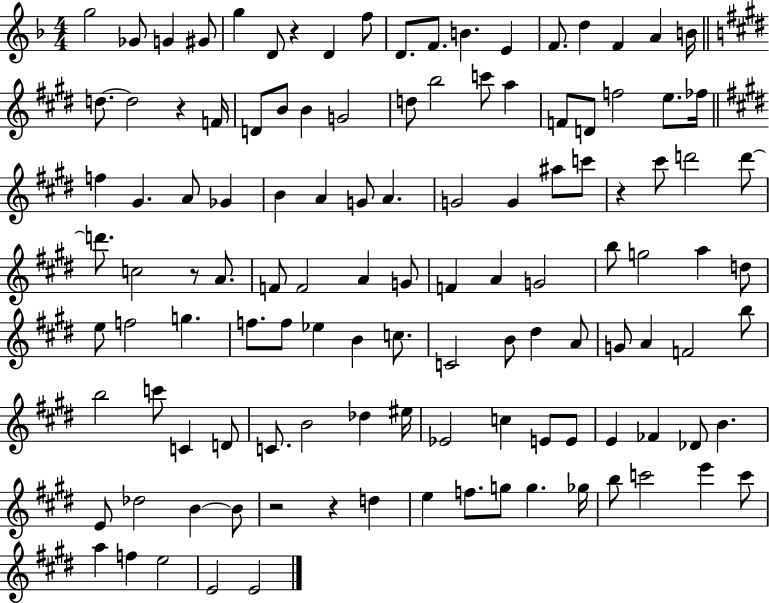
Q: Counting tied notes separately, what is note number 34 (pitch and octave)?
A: F5